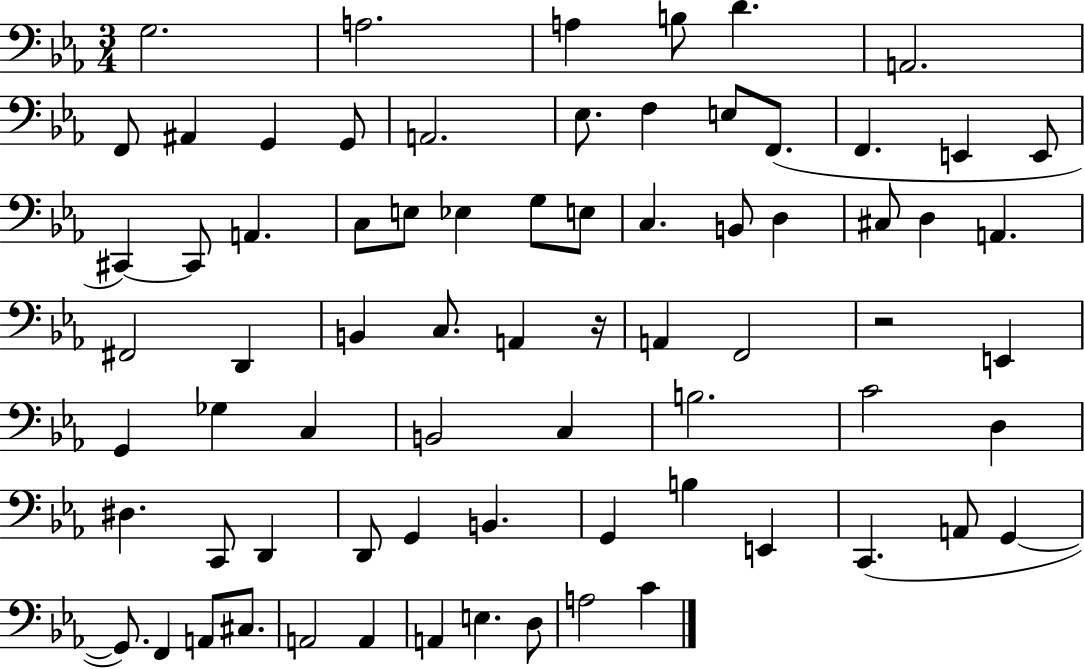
G3/h. A3/h. A3/q B3/e D4/q. A2/h. F2/e A#2/q G2/q G2/e A2/h. Eb3/e. F3/q E3/e F2/e. F2/q. E2/q E2/e C#2/q C#2/e A2/q. C3/e E3/e Eb3/q G3/e E3/e C3/q. B2/e D3/q C#3/e D3/q A2/q. F#2/h D2/q B2/q C3/e. A2/q R/s A2/q F2/h R/h E2/q G2/q Gb3/q C3/q B2/h C3/q B3/h. C4/h D3/q D#3/q. C2/e D2/q D2/e G2/q B2/q. G2/q B3/q E2/q C2/q. A2/e G2/q G2/e. F2/q A2/e C#3/e. A2/h A2/q A2/q E3/q. D3/e A3/h C4/q